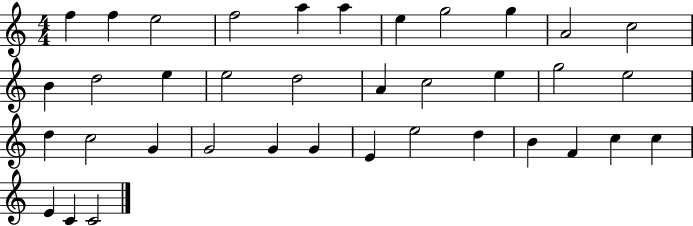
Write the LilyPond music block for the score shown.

{
  \clef treble
  \numericTimeSignature
  \time 4/4
  \key c \major
  f''4 f''4 e''2 | f''2 a''4 a''4 | e''4 g''2 g''4 | a'2 c''2 | \break b'4 d''2 e''4 | e''2 d''2 | a'4 c''2 e''4 | g''2 e''2 | \break d''4 c''2 g'4 | g'2 g'4 g'4 | e'4 e''2 d''4 | b'4 f'4 c''4 c''4 | \break e'4 c'4 c'2 | \bar "|."
}